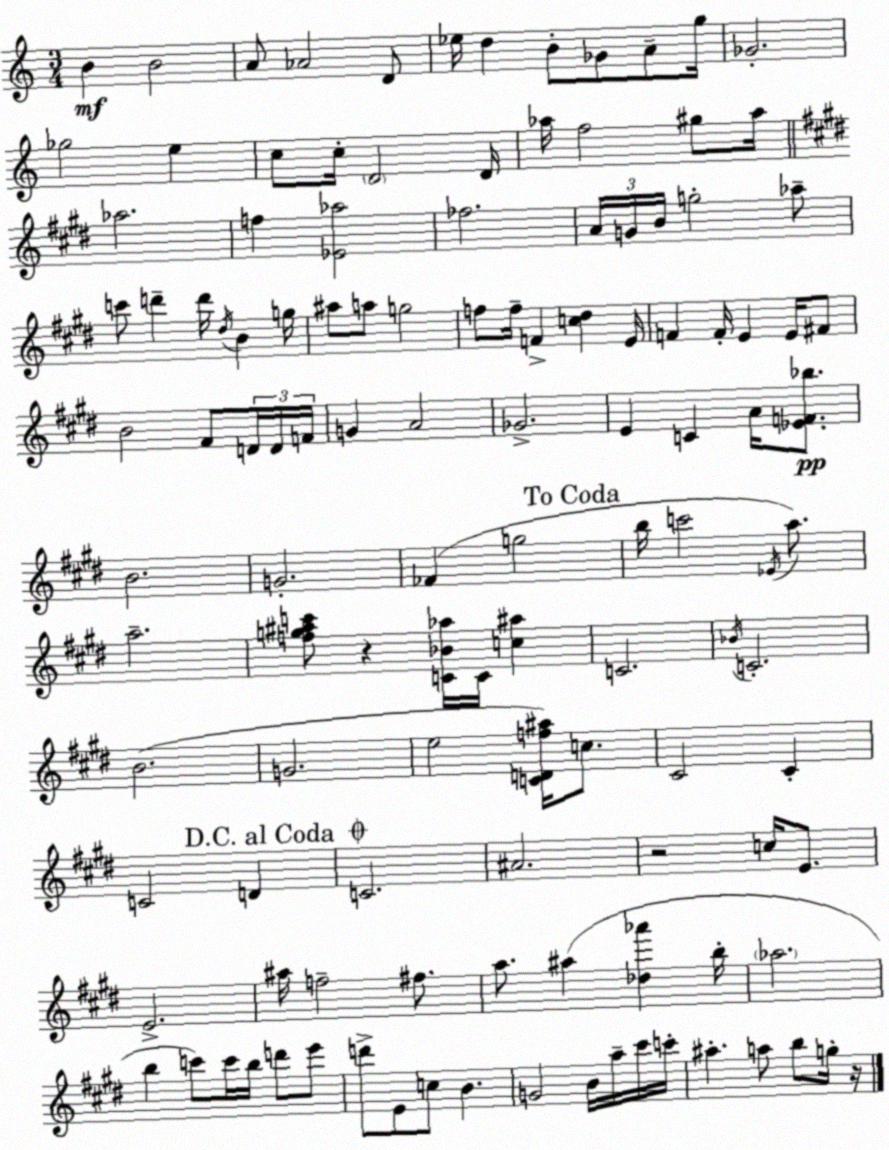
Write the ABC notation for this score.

X:1
T:
M:3/4
L:1/8
K:C
!mf!B2 B4 | A _A4 D | _e/2 d2 .B _G !tenuto!A =g/2 | ._G6 |
_g4 e2 | c .c/2 D4 D/2 | _a/2 f4 ^g _a/2 ||
K:E
_a6 | =f2 [_E_a]4 | _f6 | (3A/2 =G/2 B/2 .=g4 !tenuto!_a |
=c' !tenuto!=d'2 =d'/2 {/^d/2} B2 =g/2 | ^a =a =g4 | =f !tenuto!=f/2 !accent!=F2 [=cd]2 E/2 | =F2 .=F/2 E2 E/2 ^F |
B4 F (3=D/2 =D/2 =F/2 | =G2 A4 | !accent!_G6 | E2 =C2 A/2 !pp![_E=F_b]3/2 |
B6 | .=G6 | (_F2 =g4 "^To Coda"| b/2 =c'4 {/_E/2} a3/2) |
!tenuto!a6 | [=f=g^a=c'] z2 [=C_B_a]/2 =C/2 [=c^a]2 | =C6 | {/_B/2} .=C6 |
(B6 | =G6 | e4 [=C=D=f^a]/2) =c3/2 | C4 .C2 |
=C4 =D2 "^D.C. al Coda"| !coda!=C6 | ^A6 | z4 =c/2 E3/2 |
!accent!E6 | ^a/2 !tenuto!=f4 ^f3/2 | a3/2 (^a2 [_d_a']2 .b/2 | _a6 |
b2 =c') =c'/2 b/2 =d' e' | !accent!=d' E =c B3 | =G4 B/2 !tenuto!a/2 c'/2 .=c'/2 | .^a3 =a b .=g/2 z/2 |]